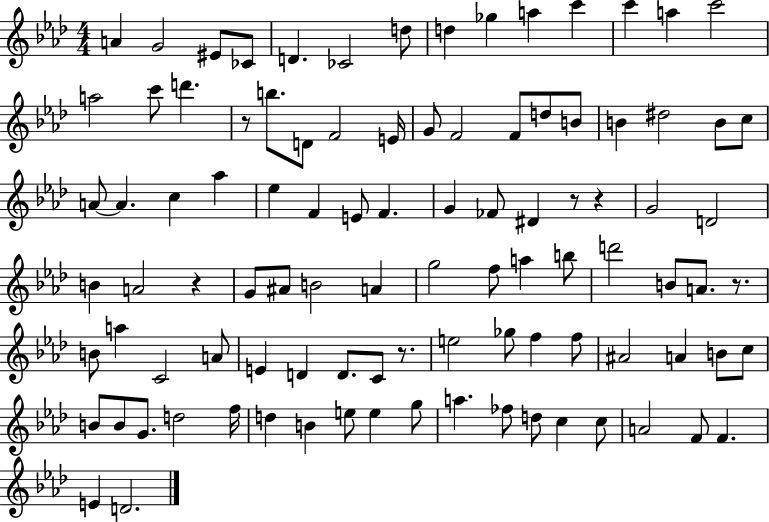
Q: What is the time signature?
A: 4/4